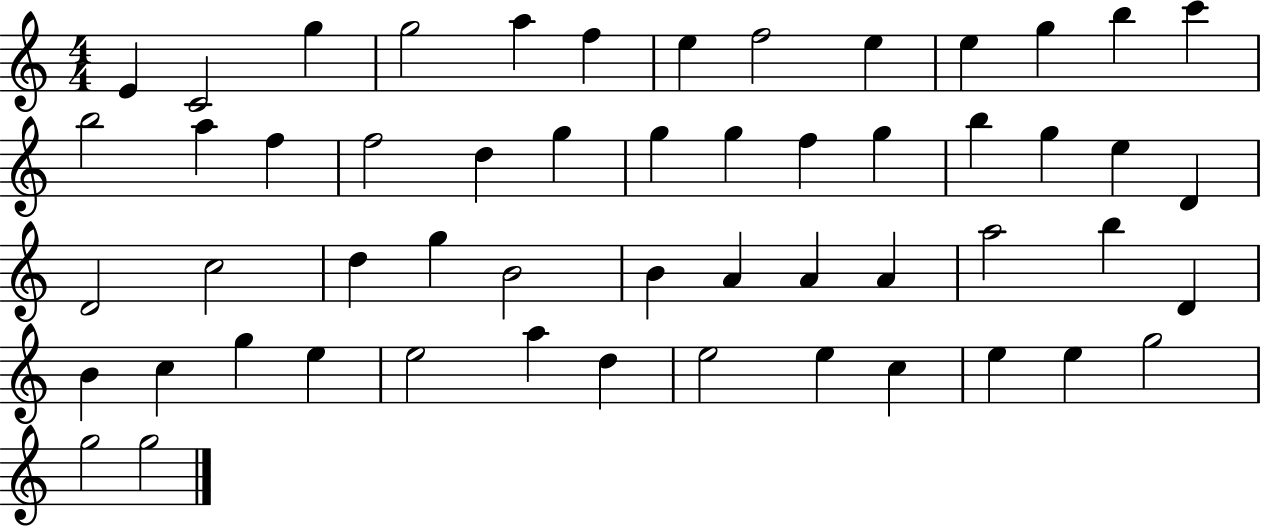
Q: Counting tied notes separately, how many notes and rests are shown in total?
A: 54